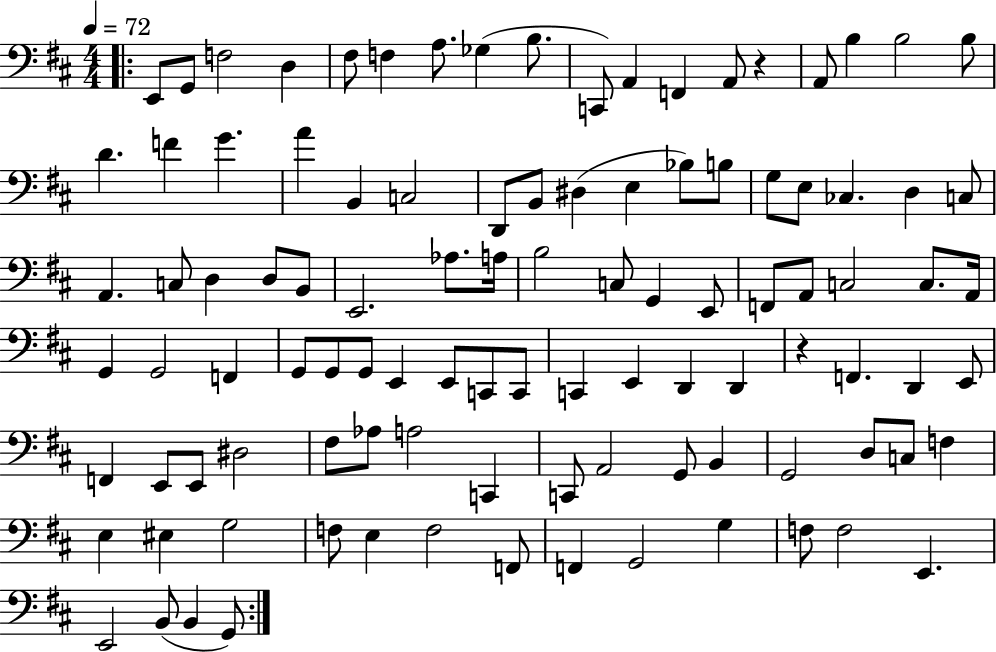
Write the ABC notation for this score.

X:1
T:
M:4/4
L:1/8
Q:1/4=72
K:D clef=bass
|: E,, G,, =F,4 D,2 | F, =F,2 A,3/2 (_G,2 B,3/2 | =C,,) A,,2 =F,,2 A,, z2 | A,, B,2 B,4 B, |
D3 =F2 G3 | A2 B,,2 =C,4 | D,, B,, (^D,2 E,2 _B,) =B, | G, E, _C,3 D,2 =C, |
A,,3 =C, D,2 D, B,, | E,,6 _A,3/2 =A,/2 | B,4 =C, G,,2 E,, | =F,, A,, =C,4 =C,3/2 A,,/2 |
G,,2 G,,4 =F,,2 | G,, G,, G,, E,,2 E,, =C,, =C,, | =C,,2 E,,2 D,,2 D,,2 | z2 =F,,3 D,,2 E,, |
=F,,2 E,, E,, ^D,4 | F, _A, =A,4 =C,,2 | =C,, A,,4 G,, B,,2 | G,,4 D, =C, =F,2 |
E,2 ^E,2 G,4 | =F, E,2 =F,4 =F,, | =F,,2 G,,4 G,2 | =F, =F,4 E,,3 |
E,,4 (B,, B,,2 G,,) :|